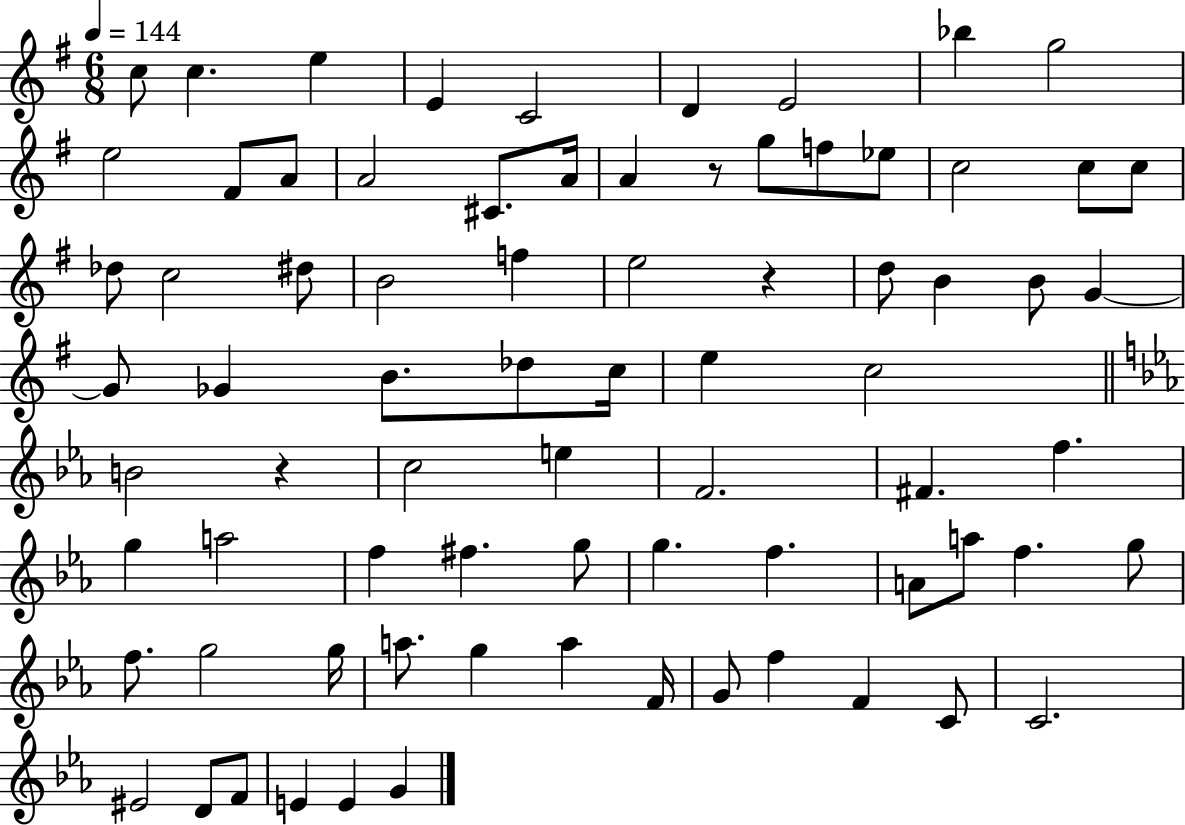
{
  \clef treble
  \numericTimeSignature
  \time 6/8
  \key g \major
  \tempo 4 = 144
  c''8 c''4. e''4 | e'4 c'2 | d'4 e'2 | bes''4 g''2 | \break e''2 fis'8 a'8 | a'2 cis'8. a'16 | a'4 r8 g''8 f''8 ees''8 | c''2 c''8 c''8 | \break des''8 c''2 dis''8 | b'2 f''4 | e''2 r4 | d''8 b'4 b'8 g'4~ | \break g'8 ges'4 b'8. des''8 c''16 | e''4 c''2 | \bar "||" \break \key c \minor b'2 r4 | c''2 e''4 | f'2. | fis'4. f''4. | \break g''4 a''2 | f''4 fis''4. g''8 | g''4. f''4. | a'8 a''8 f''4. g''8 | \break f''8. g''2 g''16 | a''8. g''4 a''4 f'16 | g'8 f''4 f'4 c'8 | c'2. | \break eis'2 d'8 f'8 | e'4 e'4 g'4 | \bar "|."
}